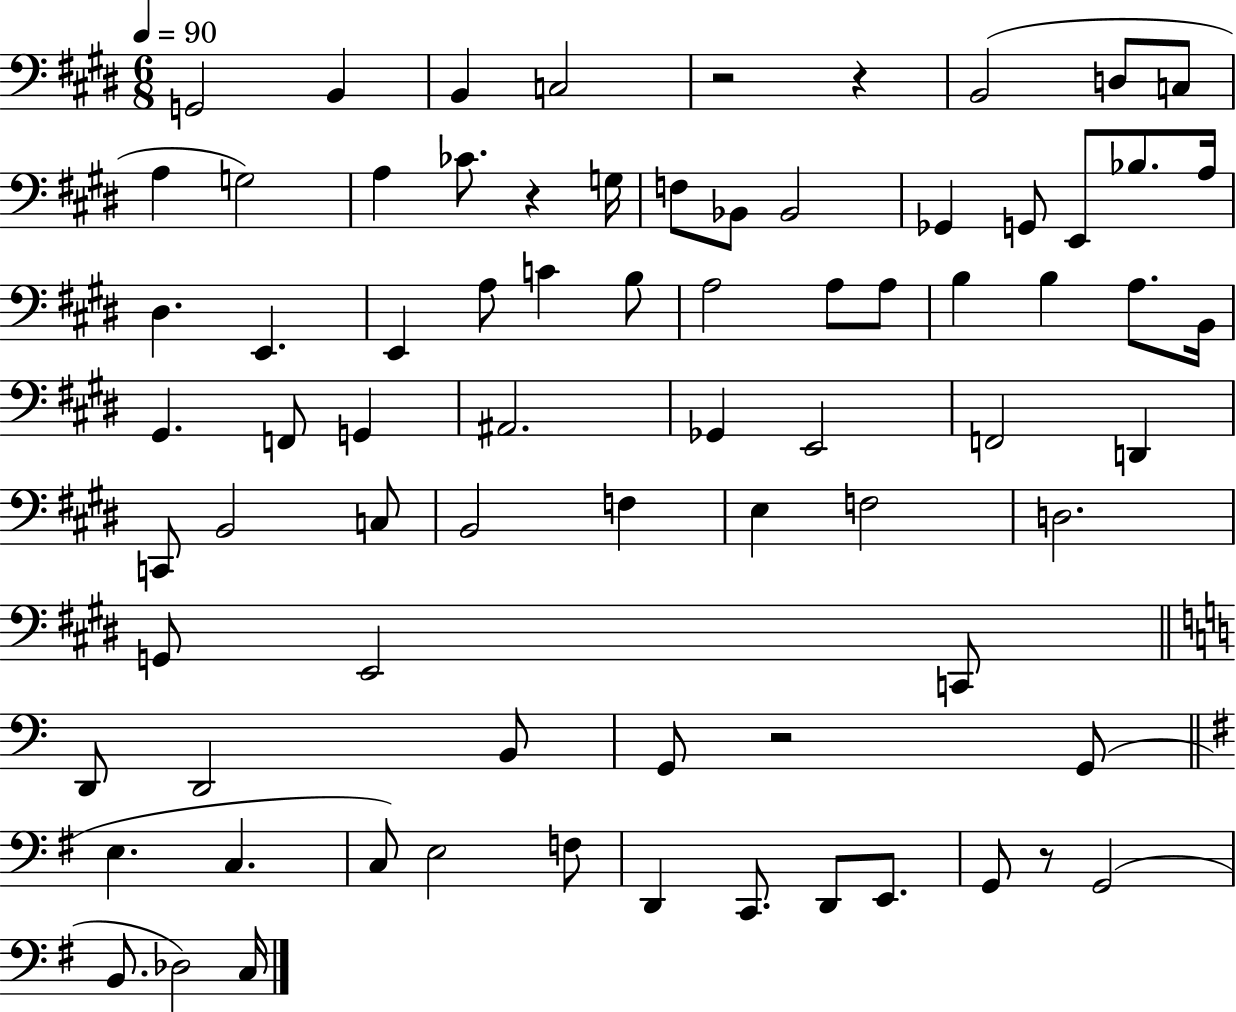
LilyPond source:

{
  \clef bass
  \numericTimeSignature
  \time 6/8
  \key e \major
  \tempo 4 = 90
  g,2 b,4 | b,4 c2 | r2 r4 | b,2( d8 c8 | \break a4 g2) | a4 ces'8. r4 g16 | f8 bes,8 bes,2 | ges,4 g,8 e,8 bes8. a16 | \break dis4. e,4. | e,4 a8 c'4 b8 | a2 a8 a8 | b4 b4 a8. b,16 | \break gis,4. f,8 g,4 | ais,2. | ges,4 e,2 | f,2 d,4 | \break c,8 b,2 c8 | b,2 f4 | e4 f2 | d2. | \break g,8 e,2 c,8 | \bar "||" \break \key c \major d,8 d,2 b,8 | g,8 r2 g,8( | \bar "||" \break \key g \major e4. c4. | c8) e2 f8 | d,4 c,8. d,8 e,8. | g,8 r8 g,2( | \break b,8. des2) c16 | \bar "|."
}